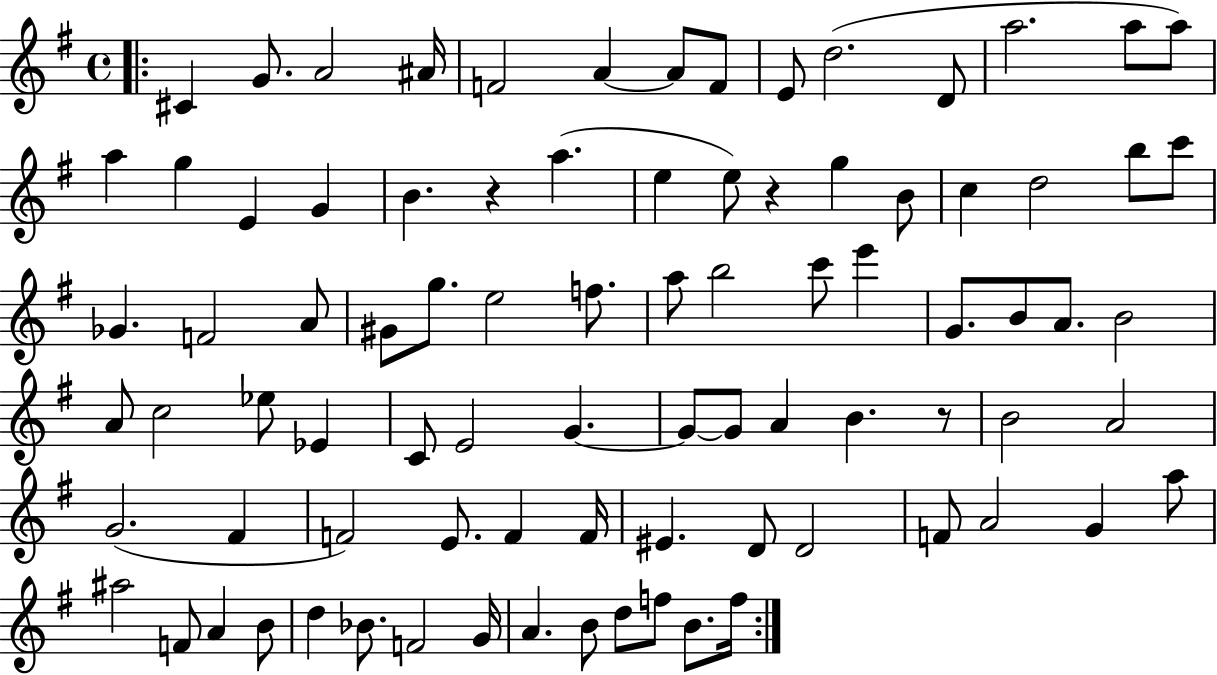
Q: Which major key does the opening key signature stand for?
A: G major